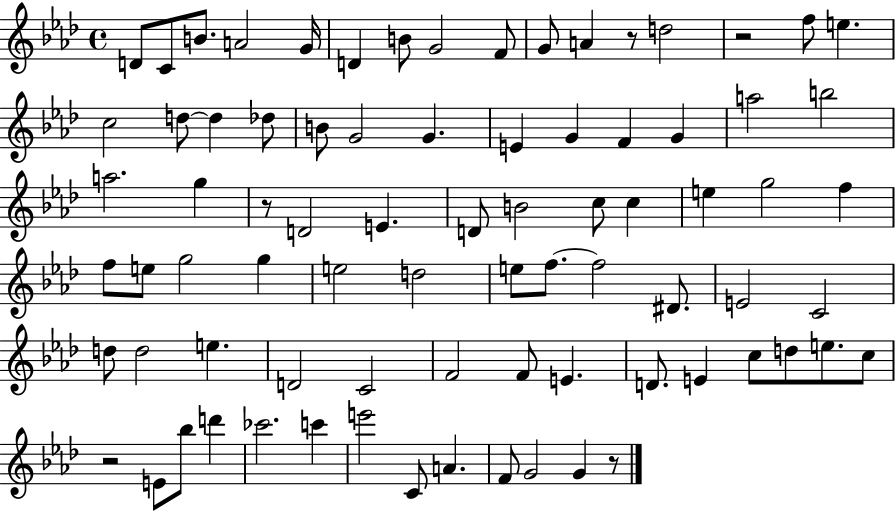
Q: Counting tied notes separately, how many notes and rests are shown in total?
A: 80